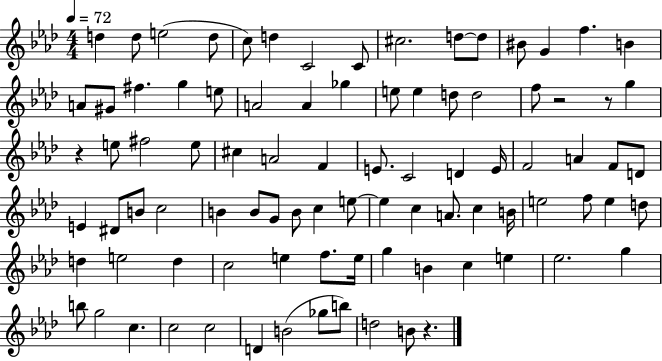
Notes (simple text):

D5/q D5/e E5/h D5/e C5/e D5/q C4/h C4/e C#5/h. D5/e D5/e B#4/e G4/q F5/q. B4/q A4/e G#4/e F#5/q. G5/q E5/e A4/h A4/q Gb5/q E5/e E5/q D5/e D5/h F5/e R/h R/e G5/q R/q E5/e F#5/h E5/e C#5/q A4/h F4/q E4/e. C4/h D4/q E4/s F4/h A4/q F4/e D4/e E4/q D#4/e B4/e C5/h B4/q B4/e G4/e B4/e C5/q E5/e E5/q C5/q A4/e. C5/q B4/s E5/h F5/e E5/q D5/e D5/q E5/h D5/q C5/h E5/q F5/e. E5/s G5/q B4/q C5/q E5/q Eb5/h. G5/q B5/e G5/h C5/q. C5/h C5/h D4/q B4/h Gb5/e B5/e D5/h B4/e R/q.